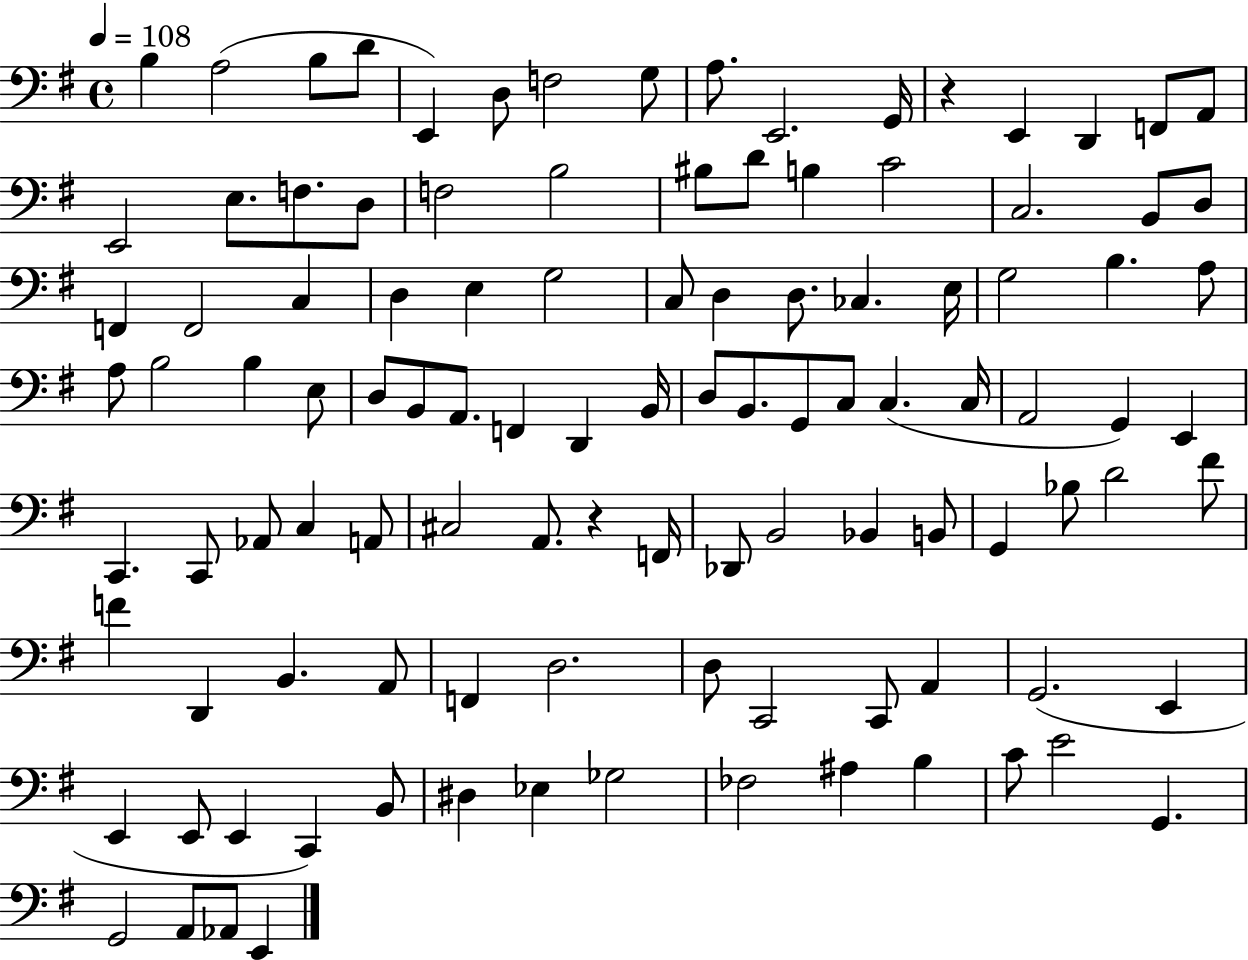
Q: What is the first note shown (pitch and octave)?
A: B3